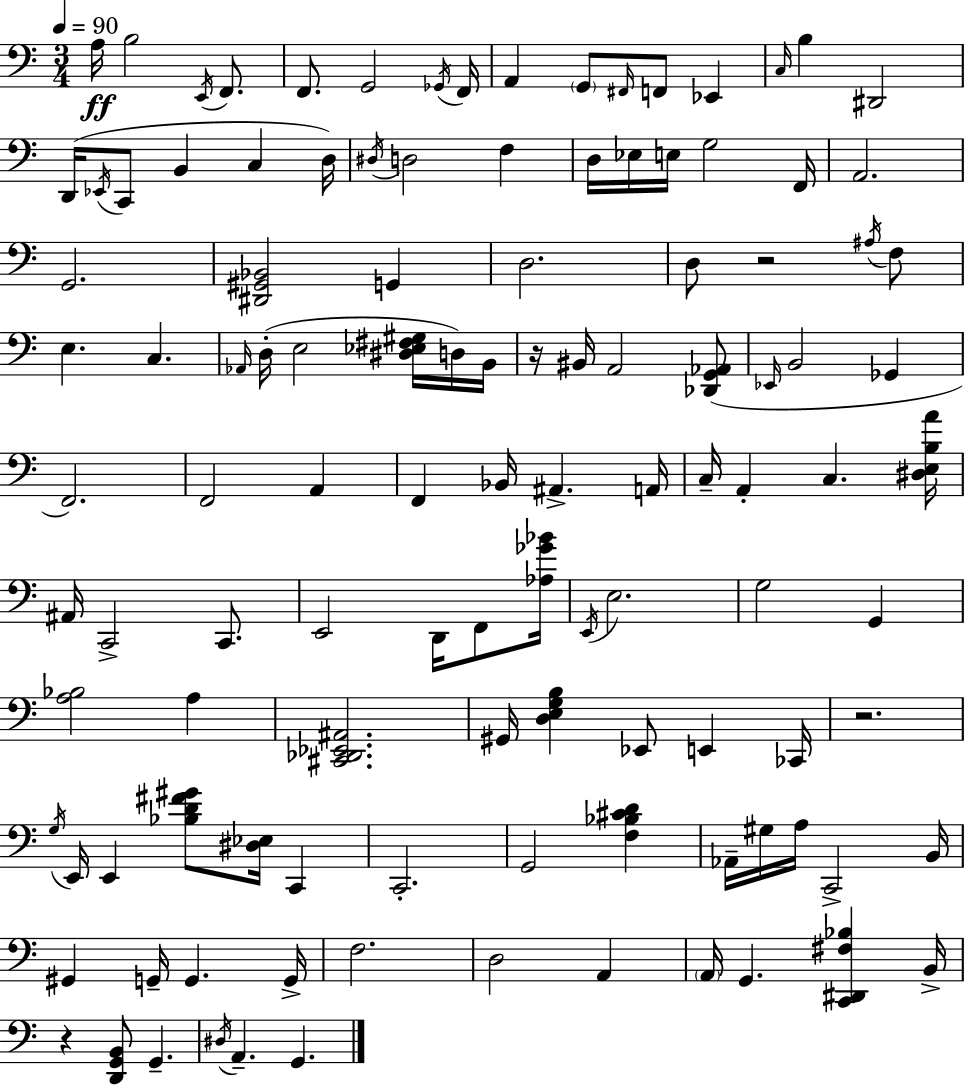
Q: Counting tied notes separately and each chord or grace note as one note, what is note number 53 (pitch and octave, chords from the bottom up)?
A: F2